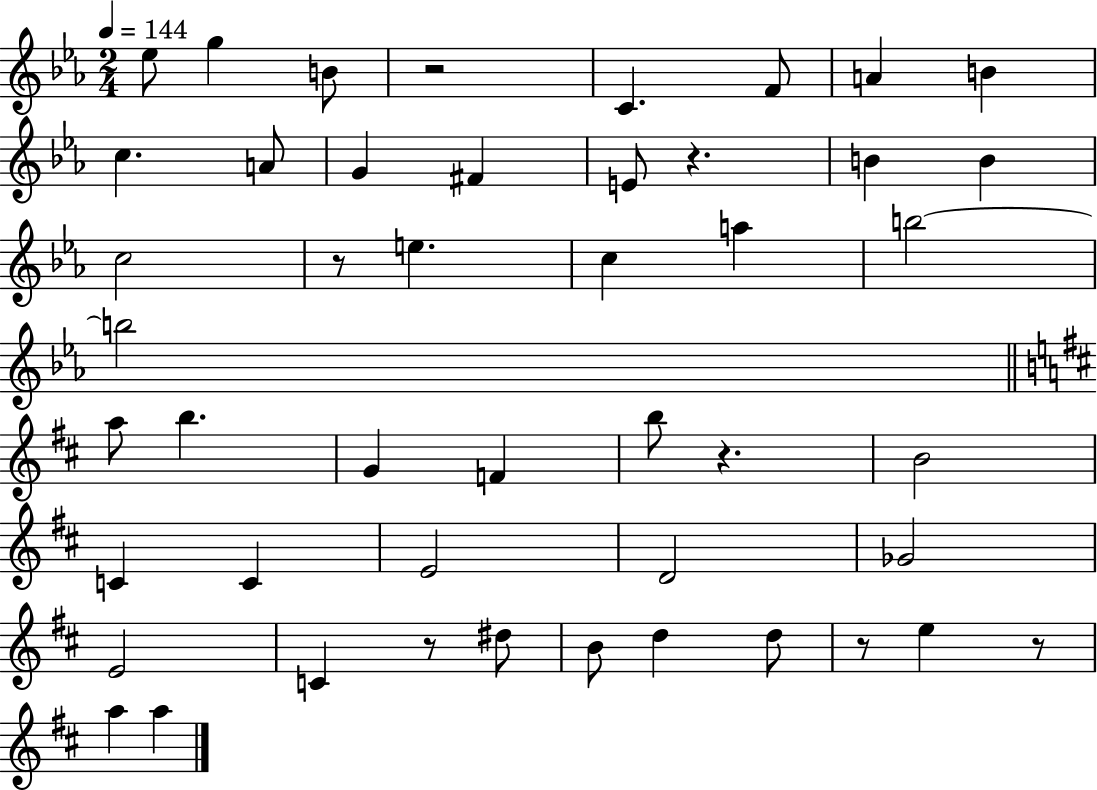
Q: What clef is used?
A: treble